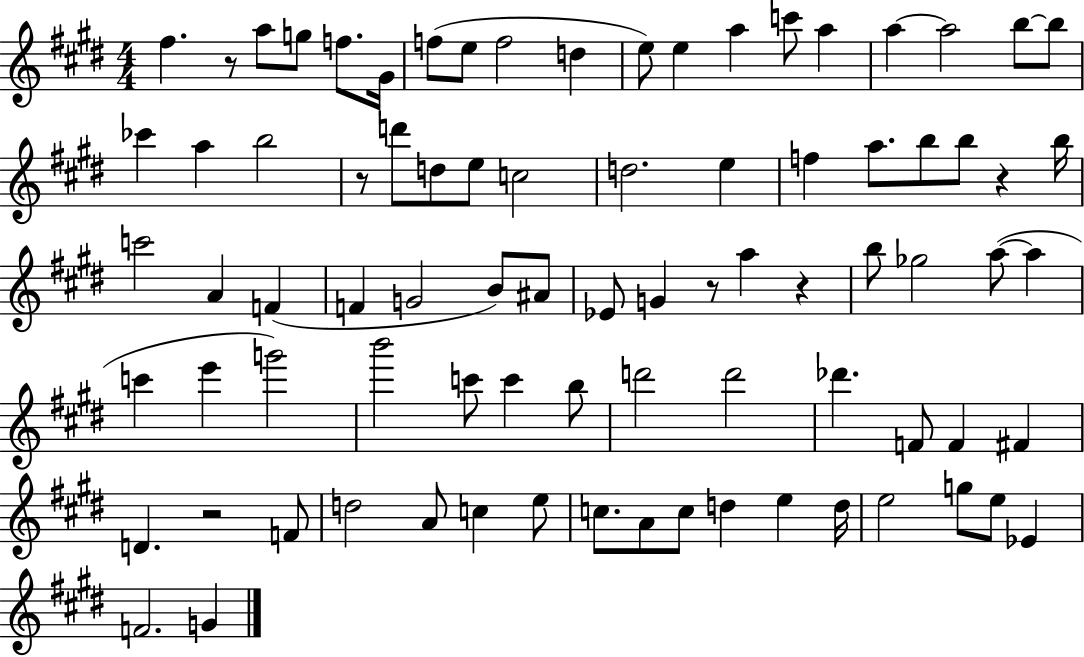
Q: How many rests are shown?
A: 6